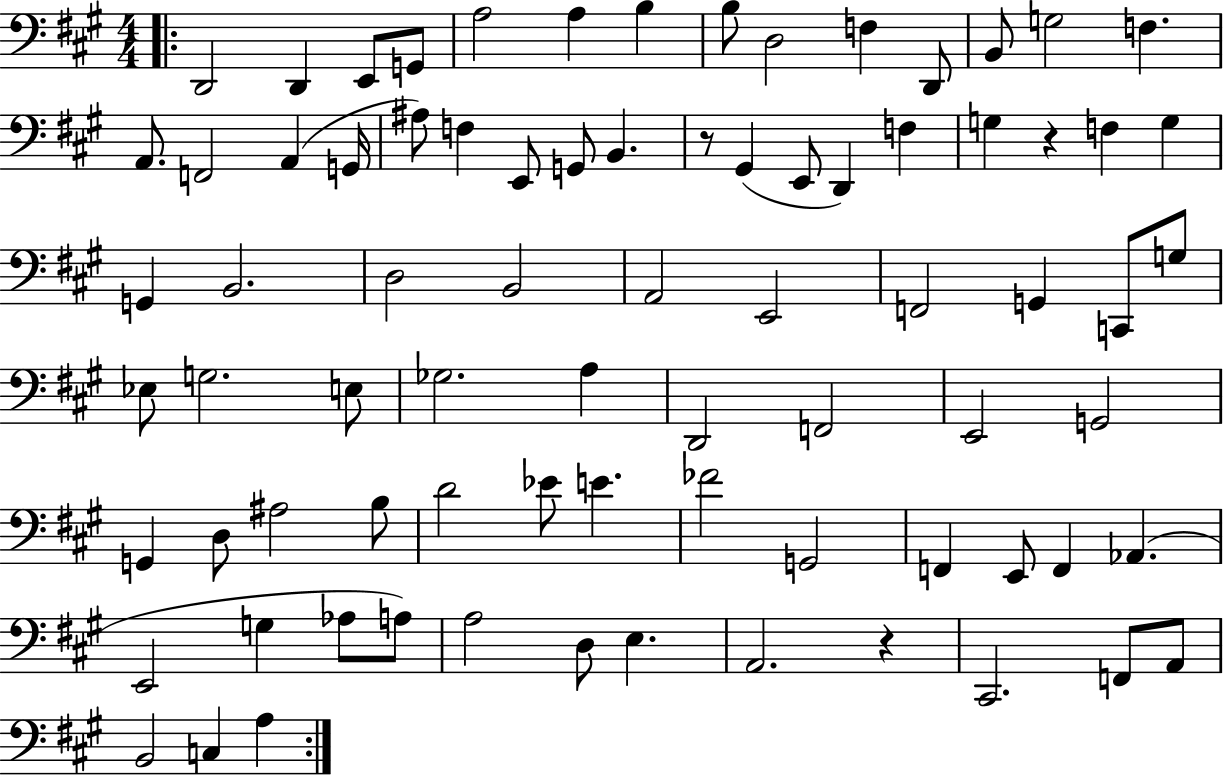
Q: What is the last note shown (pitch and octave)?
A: A3